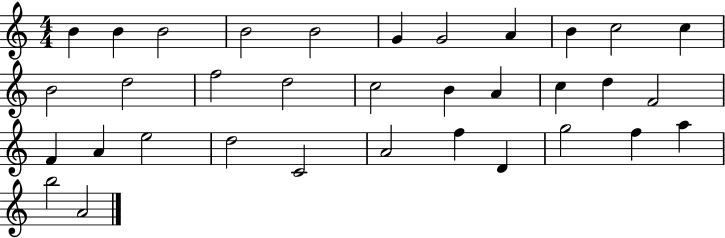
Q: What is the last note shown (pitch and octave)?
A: A4